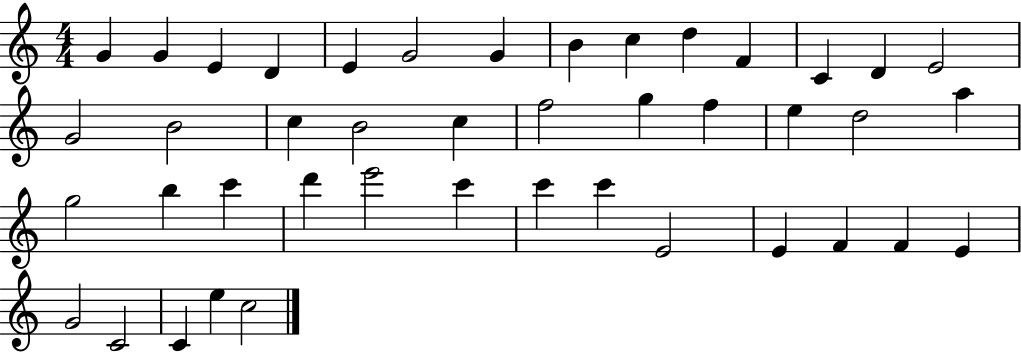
X:1
T:
M:4/4
L:1/8
K:C
G2 G2 E2 D2 | E2 G4 G2 | B2 c2 d2 F2 | C2 D2 E4 |
G4 B4 | c2 B4 c2 | f4 g2 f2 | e2 d4 a2 |
g4 b2 c'2 | d'2 e'4 c'2 | c'2 c'2 E4 | E2 F2 F2 E2 |
G4 C4 | C2 e2 c4 |]